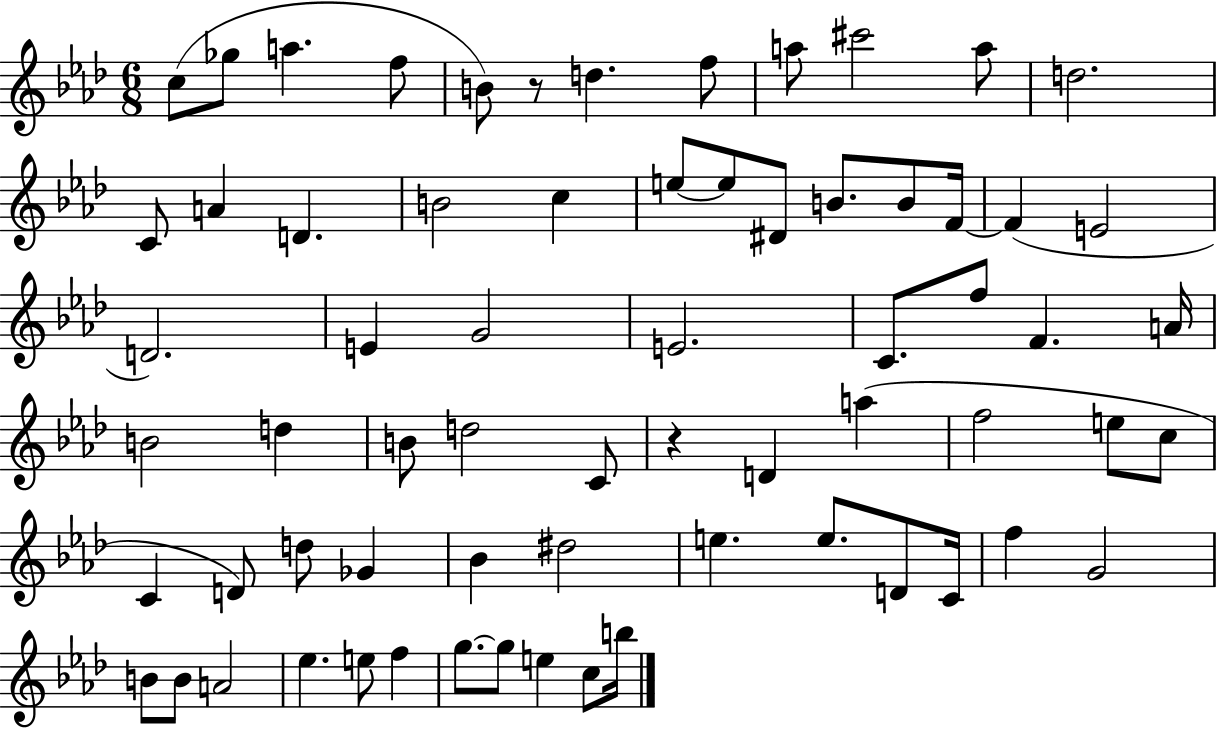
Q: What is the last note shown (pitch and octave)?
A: B5